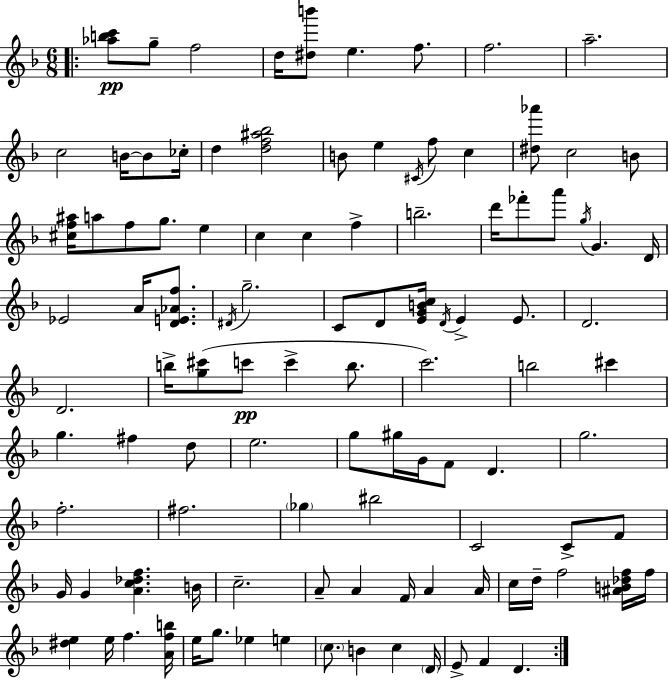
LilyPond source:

{
  \clef treble
  \numericTimeSignature
  \time 6/8
  \key d \minor
  \repeat volta 2 { \bar ".|:" <aes'' b'' c'''>8\pp g''8-- f''2 | d''16 <dis'' b'''>8 e''4. f''8. | f''2. | a''2.-- | \break c''2 b'16~ b'8 ces''16-. | d''4 <d'' f'' ais'' bes''>2 | b'8 e''4 \acciaccatura { cis'16 } f''8 c''4 | <dis'' aes'''>8 c''2 b'8 | \break <cis'' f'' ais''>16 a''8 f''8 g''8. e''4 | c''4 c''4 f''4-> | b''2.-- | d'''16 fes'''8-. a'''8 \acciaccatura { g''16 } g'4. d'16 | \break ees'2 a'16 <d' e' aes' f''>8. | \acciaccatura { dis'16 } g''2.-- | c'8 d'8 <e' g' b' c''>16 \acciaccatura { d'16 } e'4-> e'8. | d'2. | \break d'2. | b''16-> <g'' cis'''>8( c'''8\pp c'''4-> b''8. | c'''2.) | b''2 cis'''4 | \break g''4. fis''4 d''8 | e''2. | g''8 gis''16 g'16 f'8 d'4. | g''2. | \break f''2.-. | fis''2. | \parenthesize ges''4 bis''2 | c'2 c'8-> f'8 | \break g'16 g'4 <a' c'' des'' f''>4. b'16 | c''2.-- | a'8-- a'4 f'16 a'4 a'16 | c''16 d''16-- f''2 <ais' b' des'' f''>16 f''16 | \break <dis'' e''>4 e''16 f''4. <a' f'' b''>16 | e''16 g''8. ees''4 e''4 | \parenthesize c''8. b'4 c''4 \parenthesize d'16 | e'8-> f'4 d'4. | \break }
}